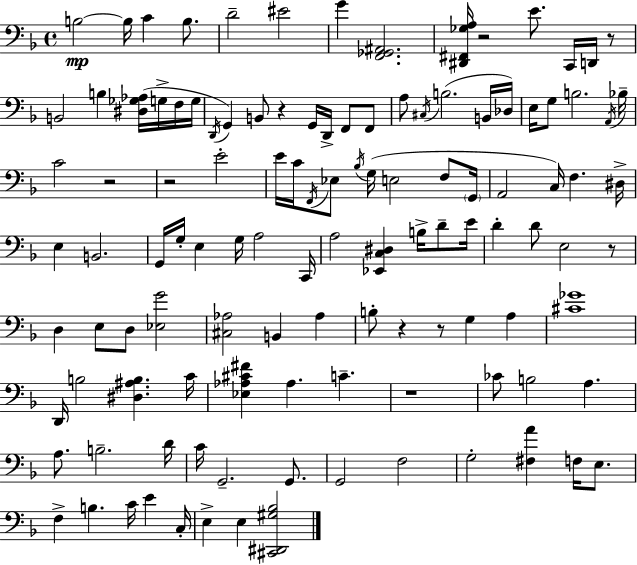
{
  \clef bass
  \time 4/4
  \defaultTimeSignature
  \key d \minor
  b2~\mp b16 c'4 b8. | d'2-- eis'2 | g'4 <f, ges, ais,>2. | <dis, fis, ges a>16 r2 e'8. c,16 d,16 r8 | \break b,2 b4 <dis ges aes>16( g16-> f16 g16 | \acciaccatura { d,16 } g,4) b,8 r4 g,16 d,16-> f,8 f,8 | a8 \acciaccatura { cis16 } b2.( b,16 des16) | e16 g8 b2. \acciaccatura { a,16 } bes16-- | \break c'2 r2 | r2 e'2-. | e'16 c'16 \acciaccatura { f,16 } ees8 \acciaccatura { bes16 } g16( e2 f8 \parenthesize g,16 | a,2 c16) f4. dis16-> | \break e4 b,2. | g,16 g16-. e4 g16 a2 c,16 | a2 <ees, c dis>4 b16-> d'8-- e'16 | d'4-. d'8 e2 r8 | \break d4 e8 d8 <ees g'>2 | <cis aes>2 b,4 aes4 | b8-. r4 r8 g4 a4 | <cis' ges'>1 | \break d,16 b2 <dis ais b>4. c'16 | <ees aes cis' fis'>4 aes4. c'4.-- | r1 | ces'8 b2 a4. | \break a8. b2.-- d'16 | c'16 g,2.-- g,8. | g,2 f2 | g2-. <fis a'>4 f16 e8. | \break f4-> b4. c'16 e'4 c16-. | e4-> e4 <cis, dis, gis bes>2 | \bar "|."
}